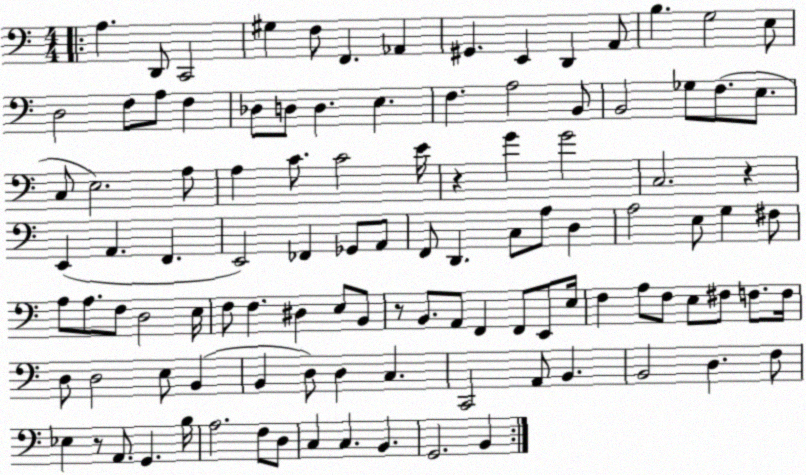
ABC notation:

X:1
T:
M:4/4
L:1/8
K:C clef=bass
|: A,3 D,, C,,4 | ^G,2 F, F,,3 _A,,2 | ^G,,3 E,,2 D,,2 A,, | B,3 G,4 E, |
D,4 F, A, F,2 | _D, =D, =D,3 E,3 | F,3 A,4 B,, | B,,4 _G, (F,3/2 E,3/2 |
C, E,6) A, | A,2 C3/2 C4 E/2 | z2 G2 G4 | C,6 z2 |
(E,,2 A,,3 F,,3 | E,,4) _F,,2 _G,, A,, | F,, D,,3 C, A, D,2 | A,4 E, G,2 ^F, |
A, A,3/2 F, D,4 E,/2 | F, F,3 ^D,2 E, B,, | z B,,3/2 A,, F,,2 F,, E,, E,/2 | F,2 A, F, E, ^F, =F,3/2 =F,/2 |
D, D,4 E, (B,,2 | B,,2 D,) D,2 C,3 | C,,4 A,, B,,3 | B,,4 D,3 F, |
_E,2 z A,,3/2 G,,3 B,/2 | A,6 F, D, | C,2 C,3 B,,3 | G,,6 B,,2 :|